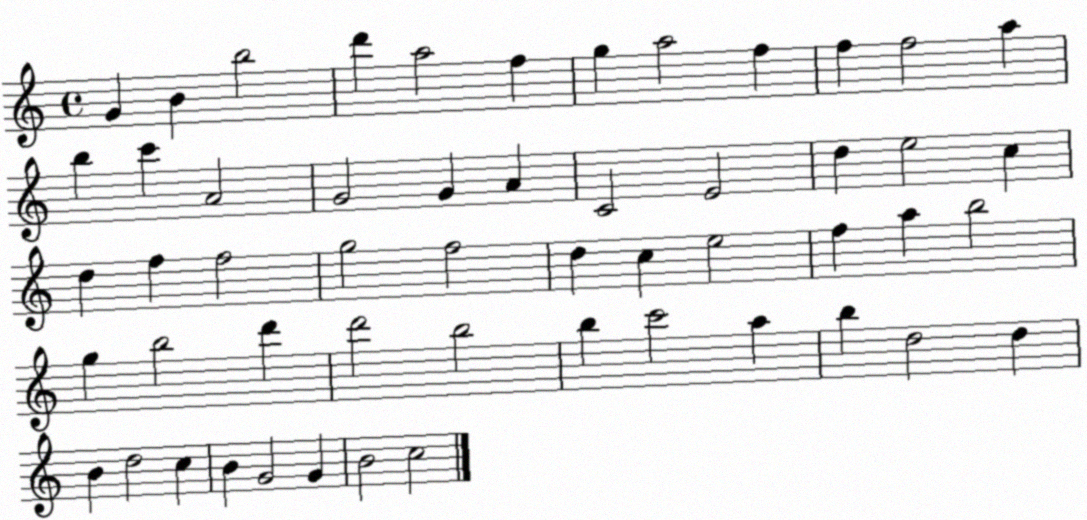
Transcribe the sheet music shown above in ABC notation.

X:1
T:
M:C
L:1/8
K:C
G2 B2 b4 | d'2 a4 f2 | g2 a4 f2 | f2 f4 a2 |
b2 c'2 A4 | G4 G2 A2 | C4 E4 | d2 e4 c2 |
d2 f2 f4 | g4 f4 | d2 c2 e4 | f2 a2 b4 |
g2 b4 d'2 | d'4 b4 | b2 c'4 a2 | b2 d4 d2 |
B2 d4 c2 | B2 G4 G2 | B4 c4 |]